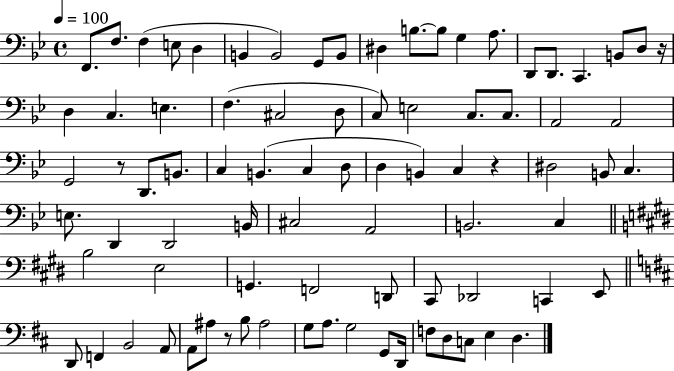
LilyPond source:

{
  \clef bass
  \time 4/4
  \defaultTimeSignature
  \key bes \major
  \tempo 4 = 100
  f,8. f8. f4( e8 d4 | b,4 b,2) g,8 b,8 | dis4 b8.~ b8 g4 a8. | d,8 d,8. c,4. b,8 d8 r16 | \break d4 c4. e4. | f4.( cis2 d8 | c8) e2 c8. c8. | a,2 a,2 | \break g,2 r8 d,8. b,8. | c4 b,4.( c4 d8 | d4 b,4) c4 r4 | dis2 b,8 c4. | \break e8. d,4 d,2 b,16 | cis2 a,2 | b,2. c4 | \bar "||" \break \key e \major b2 e2 | g,4. f,2 d,8 | cis,8 des,2 c,4 e,8 | \bar "||" \break \key b \minor d,8 f,4 b,2 a,8 | a,8 ais8 r8 b8 ais2 | g8 a8. g2 g,8 d,16 | f8 d8 c8 e4 d4. | \break \bar "|."
}